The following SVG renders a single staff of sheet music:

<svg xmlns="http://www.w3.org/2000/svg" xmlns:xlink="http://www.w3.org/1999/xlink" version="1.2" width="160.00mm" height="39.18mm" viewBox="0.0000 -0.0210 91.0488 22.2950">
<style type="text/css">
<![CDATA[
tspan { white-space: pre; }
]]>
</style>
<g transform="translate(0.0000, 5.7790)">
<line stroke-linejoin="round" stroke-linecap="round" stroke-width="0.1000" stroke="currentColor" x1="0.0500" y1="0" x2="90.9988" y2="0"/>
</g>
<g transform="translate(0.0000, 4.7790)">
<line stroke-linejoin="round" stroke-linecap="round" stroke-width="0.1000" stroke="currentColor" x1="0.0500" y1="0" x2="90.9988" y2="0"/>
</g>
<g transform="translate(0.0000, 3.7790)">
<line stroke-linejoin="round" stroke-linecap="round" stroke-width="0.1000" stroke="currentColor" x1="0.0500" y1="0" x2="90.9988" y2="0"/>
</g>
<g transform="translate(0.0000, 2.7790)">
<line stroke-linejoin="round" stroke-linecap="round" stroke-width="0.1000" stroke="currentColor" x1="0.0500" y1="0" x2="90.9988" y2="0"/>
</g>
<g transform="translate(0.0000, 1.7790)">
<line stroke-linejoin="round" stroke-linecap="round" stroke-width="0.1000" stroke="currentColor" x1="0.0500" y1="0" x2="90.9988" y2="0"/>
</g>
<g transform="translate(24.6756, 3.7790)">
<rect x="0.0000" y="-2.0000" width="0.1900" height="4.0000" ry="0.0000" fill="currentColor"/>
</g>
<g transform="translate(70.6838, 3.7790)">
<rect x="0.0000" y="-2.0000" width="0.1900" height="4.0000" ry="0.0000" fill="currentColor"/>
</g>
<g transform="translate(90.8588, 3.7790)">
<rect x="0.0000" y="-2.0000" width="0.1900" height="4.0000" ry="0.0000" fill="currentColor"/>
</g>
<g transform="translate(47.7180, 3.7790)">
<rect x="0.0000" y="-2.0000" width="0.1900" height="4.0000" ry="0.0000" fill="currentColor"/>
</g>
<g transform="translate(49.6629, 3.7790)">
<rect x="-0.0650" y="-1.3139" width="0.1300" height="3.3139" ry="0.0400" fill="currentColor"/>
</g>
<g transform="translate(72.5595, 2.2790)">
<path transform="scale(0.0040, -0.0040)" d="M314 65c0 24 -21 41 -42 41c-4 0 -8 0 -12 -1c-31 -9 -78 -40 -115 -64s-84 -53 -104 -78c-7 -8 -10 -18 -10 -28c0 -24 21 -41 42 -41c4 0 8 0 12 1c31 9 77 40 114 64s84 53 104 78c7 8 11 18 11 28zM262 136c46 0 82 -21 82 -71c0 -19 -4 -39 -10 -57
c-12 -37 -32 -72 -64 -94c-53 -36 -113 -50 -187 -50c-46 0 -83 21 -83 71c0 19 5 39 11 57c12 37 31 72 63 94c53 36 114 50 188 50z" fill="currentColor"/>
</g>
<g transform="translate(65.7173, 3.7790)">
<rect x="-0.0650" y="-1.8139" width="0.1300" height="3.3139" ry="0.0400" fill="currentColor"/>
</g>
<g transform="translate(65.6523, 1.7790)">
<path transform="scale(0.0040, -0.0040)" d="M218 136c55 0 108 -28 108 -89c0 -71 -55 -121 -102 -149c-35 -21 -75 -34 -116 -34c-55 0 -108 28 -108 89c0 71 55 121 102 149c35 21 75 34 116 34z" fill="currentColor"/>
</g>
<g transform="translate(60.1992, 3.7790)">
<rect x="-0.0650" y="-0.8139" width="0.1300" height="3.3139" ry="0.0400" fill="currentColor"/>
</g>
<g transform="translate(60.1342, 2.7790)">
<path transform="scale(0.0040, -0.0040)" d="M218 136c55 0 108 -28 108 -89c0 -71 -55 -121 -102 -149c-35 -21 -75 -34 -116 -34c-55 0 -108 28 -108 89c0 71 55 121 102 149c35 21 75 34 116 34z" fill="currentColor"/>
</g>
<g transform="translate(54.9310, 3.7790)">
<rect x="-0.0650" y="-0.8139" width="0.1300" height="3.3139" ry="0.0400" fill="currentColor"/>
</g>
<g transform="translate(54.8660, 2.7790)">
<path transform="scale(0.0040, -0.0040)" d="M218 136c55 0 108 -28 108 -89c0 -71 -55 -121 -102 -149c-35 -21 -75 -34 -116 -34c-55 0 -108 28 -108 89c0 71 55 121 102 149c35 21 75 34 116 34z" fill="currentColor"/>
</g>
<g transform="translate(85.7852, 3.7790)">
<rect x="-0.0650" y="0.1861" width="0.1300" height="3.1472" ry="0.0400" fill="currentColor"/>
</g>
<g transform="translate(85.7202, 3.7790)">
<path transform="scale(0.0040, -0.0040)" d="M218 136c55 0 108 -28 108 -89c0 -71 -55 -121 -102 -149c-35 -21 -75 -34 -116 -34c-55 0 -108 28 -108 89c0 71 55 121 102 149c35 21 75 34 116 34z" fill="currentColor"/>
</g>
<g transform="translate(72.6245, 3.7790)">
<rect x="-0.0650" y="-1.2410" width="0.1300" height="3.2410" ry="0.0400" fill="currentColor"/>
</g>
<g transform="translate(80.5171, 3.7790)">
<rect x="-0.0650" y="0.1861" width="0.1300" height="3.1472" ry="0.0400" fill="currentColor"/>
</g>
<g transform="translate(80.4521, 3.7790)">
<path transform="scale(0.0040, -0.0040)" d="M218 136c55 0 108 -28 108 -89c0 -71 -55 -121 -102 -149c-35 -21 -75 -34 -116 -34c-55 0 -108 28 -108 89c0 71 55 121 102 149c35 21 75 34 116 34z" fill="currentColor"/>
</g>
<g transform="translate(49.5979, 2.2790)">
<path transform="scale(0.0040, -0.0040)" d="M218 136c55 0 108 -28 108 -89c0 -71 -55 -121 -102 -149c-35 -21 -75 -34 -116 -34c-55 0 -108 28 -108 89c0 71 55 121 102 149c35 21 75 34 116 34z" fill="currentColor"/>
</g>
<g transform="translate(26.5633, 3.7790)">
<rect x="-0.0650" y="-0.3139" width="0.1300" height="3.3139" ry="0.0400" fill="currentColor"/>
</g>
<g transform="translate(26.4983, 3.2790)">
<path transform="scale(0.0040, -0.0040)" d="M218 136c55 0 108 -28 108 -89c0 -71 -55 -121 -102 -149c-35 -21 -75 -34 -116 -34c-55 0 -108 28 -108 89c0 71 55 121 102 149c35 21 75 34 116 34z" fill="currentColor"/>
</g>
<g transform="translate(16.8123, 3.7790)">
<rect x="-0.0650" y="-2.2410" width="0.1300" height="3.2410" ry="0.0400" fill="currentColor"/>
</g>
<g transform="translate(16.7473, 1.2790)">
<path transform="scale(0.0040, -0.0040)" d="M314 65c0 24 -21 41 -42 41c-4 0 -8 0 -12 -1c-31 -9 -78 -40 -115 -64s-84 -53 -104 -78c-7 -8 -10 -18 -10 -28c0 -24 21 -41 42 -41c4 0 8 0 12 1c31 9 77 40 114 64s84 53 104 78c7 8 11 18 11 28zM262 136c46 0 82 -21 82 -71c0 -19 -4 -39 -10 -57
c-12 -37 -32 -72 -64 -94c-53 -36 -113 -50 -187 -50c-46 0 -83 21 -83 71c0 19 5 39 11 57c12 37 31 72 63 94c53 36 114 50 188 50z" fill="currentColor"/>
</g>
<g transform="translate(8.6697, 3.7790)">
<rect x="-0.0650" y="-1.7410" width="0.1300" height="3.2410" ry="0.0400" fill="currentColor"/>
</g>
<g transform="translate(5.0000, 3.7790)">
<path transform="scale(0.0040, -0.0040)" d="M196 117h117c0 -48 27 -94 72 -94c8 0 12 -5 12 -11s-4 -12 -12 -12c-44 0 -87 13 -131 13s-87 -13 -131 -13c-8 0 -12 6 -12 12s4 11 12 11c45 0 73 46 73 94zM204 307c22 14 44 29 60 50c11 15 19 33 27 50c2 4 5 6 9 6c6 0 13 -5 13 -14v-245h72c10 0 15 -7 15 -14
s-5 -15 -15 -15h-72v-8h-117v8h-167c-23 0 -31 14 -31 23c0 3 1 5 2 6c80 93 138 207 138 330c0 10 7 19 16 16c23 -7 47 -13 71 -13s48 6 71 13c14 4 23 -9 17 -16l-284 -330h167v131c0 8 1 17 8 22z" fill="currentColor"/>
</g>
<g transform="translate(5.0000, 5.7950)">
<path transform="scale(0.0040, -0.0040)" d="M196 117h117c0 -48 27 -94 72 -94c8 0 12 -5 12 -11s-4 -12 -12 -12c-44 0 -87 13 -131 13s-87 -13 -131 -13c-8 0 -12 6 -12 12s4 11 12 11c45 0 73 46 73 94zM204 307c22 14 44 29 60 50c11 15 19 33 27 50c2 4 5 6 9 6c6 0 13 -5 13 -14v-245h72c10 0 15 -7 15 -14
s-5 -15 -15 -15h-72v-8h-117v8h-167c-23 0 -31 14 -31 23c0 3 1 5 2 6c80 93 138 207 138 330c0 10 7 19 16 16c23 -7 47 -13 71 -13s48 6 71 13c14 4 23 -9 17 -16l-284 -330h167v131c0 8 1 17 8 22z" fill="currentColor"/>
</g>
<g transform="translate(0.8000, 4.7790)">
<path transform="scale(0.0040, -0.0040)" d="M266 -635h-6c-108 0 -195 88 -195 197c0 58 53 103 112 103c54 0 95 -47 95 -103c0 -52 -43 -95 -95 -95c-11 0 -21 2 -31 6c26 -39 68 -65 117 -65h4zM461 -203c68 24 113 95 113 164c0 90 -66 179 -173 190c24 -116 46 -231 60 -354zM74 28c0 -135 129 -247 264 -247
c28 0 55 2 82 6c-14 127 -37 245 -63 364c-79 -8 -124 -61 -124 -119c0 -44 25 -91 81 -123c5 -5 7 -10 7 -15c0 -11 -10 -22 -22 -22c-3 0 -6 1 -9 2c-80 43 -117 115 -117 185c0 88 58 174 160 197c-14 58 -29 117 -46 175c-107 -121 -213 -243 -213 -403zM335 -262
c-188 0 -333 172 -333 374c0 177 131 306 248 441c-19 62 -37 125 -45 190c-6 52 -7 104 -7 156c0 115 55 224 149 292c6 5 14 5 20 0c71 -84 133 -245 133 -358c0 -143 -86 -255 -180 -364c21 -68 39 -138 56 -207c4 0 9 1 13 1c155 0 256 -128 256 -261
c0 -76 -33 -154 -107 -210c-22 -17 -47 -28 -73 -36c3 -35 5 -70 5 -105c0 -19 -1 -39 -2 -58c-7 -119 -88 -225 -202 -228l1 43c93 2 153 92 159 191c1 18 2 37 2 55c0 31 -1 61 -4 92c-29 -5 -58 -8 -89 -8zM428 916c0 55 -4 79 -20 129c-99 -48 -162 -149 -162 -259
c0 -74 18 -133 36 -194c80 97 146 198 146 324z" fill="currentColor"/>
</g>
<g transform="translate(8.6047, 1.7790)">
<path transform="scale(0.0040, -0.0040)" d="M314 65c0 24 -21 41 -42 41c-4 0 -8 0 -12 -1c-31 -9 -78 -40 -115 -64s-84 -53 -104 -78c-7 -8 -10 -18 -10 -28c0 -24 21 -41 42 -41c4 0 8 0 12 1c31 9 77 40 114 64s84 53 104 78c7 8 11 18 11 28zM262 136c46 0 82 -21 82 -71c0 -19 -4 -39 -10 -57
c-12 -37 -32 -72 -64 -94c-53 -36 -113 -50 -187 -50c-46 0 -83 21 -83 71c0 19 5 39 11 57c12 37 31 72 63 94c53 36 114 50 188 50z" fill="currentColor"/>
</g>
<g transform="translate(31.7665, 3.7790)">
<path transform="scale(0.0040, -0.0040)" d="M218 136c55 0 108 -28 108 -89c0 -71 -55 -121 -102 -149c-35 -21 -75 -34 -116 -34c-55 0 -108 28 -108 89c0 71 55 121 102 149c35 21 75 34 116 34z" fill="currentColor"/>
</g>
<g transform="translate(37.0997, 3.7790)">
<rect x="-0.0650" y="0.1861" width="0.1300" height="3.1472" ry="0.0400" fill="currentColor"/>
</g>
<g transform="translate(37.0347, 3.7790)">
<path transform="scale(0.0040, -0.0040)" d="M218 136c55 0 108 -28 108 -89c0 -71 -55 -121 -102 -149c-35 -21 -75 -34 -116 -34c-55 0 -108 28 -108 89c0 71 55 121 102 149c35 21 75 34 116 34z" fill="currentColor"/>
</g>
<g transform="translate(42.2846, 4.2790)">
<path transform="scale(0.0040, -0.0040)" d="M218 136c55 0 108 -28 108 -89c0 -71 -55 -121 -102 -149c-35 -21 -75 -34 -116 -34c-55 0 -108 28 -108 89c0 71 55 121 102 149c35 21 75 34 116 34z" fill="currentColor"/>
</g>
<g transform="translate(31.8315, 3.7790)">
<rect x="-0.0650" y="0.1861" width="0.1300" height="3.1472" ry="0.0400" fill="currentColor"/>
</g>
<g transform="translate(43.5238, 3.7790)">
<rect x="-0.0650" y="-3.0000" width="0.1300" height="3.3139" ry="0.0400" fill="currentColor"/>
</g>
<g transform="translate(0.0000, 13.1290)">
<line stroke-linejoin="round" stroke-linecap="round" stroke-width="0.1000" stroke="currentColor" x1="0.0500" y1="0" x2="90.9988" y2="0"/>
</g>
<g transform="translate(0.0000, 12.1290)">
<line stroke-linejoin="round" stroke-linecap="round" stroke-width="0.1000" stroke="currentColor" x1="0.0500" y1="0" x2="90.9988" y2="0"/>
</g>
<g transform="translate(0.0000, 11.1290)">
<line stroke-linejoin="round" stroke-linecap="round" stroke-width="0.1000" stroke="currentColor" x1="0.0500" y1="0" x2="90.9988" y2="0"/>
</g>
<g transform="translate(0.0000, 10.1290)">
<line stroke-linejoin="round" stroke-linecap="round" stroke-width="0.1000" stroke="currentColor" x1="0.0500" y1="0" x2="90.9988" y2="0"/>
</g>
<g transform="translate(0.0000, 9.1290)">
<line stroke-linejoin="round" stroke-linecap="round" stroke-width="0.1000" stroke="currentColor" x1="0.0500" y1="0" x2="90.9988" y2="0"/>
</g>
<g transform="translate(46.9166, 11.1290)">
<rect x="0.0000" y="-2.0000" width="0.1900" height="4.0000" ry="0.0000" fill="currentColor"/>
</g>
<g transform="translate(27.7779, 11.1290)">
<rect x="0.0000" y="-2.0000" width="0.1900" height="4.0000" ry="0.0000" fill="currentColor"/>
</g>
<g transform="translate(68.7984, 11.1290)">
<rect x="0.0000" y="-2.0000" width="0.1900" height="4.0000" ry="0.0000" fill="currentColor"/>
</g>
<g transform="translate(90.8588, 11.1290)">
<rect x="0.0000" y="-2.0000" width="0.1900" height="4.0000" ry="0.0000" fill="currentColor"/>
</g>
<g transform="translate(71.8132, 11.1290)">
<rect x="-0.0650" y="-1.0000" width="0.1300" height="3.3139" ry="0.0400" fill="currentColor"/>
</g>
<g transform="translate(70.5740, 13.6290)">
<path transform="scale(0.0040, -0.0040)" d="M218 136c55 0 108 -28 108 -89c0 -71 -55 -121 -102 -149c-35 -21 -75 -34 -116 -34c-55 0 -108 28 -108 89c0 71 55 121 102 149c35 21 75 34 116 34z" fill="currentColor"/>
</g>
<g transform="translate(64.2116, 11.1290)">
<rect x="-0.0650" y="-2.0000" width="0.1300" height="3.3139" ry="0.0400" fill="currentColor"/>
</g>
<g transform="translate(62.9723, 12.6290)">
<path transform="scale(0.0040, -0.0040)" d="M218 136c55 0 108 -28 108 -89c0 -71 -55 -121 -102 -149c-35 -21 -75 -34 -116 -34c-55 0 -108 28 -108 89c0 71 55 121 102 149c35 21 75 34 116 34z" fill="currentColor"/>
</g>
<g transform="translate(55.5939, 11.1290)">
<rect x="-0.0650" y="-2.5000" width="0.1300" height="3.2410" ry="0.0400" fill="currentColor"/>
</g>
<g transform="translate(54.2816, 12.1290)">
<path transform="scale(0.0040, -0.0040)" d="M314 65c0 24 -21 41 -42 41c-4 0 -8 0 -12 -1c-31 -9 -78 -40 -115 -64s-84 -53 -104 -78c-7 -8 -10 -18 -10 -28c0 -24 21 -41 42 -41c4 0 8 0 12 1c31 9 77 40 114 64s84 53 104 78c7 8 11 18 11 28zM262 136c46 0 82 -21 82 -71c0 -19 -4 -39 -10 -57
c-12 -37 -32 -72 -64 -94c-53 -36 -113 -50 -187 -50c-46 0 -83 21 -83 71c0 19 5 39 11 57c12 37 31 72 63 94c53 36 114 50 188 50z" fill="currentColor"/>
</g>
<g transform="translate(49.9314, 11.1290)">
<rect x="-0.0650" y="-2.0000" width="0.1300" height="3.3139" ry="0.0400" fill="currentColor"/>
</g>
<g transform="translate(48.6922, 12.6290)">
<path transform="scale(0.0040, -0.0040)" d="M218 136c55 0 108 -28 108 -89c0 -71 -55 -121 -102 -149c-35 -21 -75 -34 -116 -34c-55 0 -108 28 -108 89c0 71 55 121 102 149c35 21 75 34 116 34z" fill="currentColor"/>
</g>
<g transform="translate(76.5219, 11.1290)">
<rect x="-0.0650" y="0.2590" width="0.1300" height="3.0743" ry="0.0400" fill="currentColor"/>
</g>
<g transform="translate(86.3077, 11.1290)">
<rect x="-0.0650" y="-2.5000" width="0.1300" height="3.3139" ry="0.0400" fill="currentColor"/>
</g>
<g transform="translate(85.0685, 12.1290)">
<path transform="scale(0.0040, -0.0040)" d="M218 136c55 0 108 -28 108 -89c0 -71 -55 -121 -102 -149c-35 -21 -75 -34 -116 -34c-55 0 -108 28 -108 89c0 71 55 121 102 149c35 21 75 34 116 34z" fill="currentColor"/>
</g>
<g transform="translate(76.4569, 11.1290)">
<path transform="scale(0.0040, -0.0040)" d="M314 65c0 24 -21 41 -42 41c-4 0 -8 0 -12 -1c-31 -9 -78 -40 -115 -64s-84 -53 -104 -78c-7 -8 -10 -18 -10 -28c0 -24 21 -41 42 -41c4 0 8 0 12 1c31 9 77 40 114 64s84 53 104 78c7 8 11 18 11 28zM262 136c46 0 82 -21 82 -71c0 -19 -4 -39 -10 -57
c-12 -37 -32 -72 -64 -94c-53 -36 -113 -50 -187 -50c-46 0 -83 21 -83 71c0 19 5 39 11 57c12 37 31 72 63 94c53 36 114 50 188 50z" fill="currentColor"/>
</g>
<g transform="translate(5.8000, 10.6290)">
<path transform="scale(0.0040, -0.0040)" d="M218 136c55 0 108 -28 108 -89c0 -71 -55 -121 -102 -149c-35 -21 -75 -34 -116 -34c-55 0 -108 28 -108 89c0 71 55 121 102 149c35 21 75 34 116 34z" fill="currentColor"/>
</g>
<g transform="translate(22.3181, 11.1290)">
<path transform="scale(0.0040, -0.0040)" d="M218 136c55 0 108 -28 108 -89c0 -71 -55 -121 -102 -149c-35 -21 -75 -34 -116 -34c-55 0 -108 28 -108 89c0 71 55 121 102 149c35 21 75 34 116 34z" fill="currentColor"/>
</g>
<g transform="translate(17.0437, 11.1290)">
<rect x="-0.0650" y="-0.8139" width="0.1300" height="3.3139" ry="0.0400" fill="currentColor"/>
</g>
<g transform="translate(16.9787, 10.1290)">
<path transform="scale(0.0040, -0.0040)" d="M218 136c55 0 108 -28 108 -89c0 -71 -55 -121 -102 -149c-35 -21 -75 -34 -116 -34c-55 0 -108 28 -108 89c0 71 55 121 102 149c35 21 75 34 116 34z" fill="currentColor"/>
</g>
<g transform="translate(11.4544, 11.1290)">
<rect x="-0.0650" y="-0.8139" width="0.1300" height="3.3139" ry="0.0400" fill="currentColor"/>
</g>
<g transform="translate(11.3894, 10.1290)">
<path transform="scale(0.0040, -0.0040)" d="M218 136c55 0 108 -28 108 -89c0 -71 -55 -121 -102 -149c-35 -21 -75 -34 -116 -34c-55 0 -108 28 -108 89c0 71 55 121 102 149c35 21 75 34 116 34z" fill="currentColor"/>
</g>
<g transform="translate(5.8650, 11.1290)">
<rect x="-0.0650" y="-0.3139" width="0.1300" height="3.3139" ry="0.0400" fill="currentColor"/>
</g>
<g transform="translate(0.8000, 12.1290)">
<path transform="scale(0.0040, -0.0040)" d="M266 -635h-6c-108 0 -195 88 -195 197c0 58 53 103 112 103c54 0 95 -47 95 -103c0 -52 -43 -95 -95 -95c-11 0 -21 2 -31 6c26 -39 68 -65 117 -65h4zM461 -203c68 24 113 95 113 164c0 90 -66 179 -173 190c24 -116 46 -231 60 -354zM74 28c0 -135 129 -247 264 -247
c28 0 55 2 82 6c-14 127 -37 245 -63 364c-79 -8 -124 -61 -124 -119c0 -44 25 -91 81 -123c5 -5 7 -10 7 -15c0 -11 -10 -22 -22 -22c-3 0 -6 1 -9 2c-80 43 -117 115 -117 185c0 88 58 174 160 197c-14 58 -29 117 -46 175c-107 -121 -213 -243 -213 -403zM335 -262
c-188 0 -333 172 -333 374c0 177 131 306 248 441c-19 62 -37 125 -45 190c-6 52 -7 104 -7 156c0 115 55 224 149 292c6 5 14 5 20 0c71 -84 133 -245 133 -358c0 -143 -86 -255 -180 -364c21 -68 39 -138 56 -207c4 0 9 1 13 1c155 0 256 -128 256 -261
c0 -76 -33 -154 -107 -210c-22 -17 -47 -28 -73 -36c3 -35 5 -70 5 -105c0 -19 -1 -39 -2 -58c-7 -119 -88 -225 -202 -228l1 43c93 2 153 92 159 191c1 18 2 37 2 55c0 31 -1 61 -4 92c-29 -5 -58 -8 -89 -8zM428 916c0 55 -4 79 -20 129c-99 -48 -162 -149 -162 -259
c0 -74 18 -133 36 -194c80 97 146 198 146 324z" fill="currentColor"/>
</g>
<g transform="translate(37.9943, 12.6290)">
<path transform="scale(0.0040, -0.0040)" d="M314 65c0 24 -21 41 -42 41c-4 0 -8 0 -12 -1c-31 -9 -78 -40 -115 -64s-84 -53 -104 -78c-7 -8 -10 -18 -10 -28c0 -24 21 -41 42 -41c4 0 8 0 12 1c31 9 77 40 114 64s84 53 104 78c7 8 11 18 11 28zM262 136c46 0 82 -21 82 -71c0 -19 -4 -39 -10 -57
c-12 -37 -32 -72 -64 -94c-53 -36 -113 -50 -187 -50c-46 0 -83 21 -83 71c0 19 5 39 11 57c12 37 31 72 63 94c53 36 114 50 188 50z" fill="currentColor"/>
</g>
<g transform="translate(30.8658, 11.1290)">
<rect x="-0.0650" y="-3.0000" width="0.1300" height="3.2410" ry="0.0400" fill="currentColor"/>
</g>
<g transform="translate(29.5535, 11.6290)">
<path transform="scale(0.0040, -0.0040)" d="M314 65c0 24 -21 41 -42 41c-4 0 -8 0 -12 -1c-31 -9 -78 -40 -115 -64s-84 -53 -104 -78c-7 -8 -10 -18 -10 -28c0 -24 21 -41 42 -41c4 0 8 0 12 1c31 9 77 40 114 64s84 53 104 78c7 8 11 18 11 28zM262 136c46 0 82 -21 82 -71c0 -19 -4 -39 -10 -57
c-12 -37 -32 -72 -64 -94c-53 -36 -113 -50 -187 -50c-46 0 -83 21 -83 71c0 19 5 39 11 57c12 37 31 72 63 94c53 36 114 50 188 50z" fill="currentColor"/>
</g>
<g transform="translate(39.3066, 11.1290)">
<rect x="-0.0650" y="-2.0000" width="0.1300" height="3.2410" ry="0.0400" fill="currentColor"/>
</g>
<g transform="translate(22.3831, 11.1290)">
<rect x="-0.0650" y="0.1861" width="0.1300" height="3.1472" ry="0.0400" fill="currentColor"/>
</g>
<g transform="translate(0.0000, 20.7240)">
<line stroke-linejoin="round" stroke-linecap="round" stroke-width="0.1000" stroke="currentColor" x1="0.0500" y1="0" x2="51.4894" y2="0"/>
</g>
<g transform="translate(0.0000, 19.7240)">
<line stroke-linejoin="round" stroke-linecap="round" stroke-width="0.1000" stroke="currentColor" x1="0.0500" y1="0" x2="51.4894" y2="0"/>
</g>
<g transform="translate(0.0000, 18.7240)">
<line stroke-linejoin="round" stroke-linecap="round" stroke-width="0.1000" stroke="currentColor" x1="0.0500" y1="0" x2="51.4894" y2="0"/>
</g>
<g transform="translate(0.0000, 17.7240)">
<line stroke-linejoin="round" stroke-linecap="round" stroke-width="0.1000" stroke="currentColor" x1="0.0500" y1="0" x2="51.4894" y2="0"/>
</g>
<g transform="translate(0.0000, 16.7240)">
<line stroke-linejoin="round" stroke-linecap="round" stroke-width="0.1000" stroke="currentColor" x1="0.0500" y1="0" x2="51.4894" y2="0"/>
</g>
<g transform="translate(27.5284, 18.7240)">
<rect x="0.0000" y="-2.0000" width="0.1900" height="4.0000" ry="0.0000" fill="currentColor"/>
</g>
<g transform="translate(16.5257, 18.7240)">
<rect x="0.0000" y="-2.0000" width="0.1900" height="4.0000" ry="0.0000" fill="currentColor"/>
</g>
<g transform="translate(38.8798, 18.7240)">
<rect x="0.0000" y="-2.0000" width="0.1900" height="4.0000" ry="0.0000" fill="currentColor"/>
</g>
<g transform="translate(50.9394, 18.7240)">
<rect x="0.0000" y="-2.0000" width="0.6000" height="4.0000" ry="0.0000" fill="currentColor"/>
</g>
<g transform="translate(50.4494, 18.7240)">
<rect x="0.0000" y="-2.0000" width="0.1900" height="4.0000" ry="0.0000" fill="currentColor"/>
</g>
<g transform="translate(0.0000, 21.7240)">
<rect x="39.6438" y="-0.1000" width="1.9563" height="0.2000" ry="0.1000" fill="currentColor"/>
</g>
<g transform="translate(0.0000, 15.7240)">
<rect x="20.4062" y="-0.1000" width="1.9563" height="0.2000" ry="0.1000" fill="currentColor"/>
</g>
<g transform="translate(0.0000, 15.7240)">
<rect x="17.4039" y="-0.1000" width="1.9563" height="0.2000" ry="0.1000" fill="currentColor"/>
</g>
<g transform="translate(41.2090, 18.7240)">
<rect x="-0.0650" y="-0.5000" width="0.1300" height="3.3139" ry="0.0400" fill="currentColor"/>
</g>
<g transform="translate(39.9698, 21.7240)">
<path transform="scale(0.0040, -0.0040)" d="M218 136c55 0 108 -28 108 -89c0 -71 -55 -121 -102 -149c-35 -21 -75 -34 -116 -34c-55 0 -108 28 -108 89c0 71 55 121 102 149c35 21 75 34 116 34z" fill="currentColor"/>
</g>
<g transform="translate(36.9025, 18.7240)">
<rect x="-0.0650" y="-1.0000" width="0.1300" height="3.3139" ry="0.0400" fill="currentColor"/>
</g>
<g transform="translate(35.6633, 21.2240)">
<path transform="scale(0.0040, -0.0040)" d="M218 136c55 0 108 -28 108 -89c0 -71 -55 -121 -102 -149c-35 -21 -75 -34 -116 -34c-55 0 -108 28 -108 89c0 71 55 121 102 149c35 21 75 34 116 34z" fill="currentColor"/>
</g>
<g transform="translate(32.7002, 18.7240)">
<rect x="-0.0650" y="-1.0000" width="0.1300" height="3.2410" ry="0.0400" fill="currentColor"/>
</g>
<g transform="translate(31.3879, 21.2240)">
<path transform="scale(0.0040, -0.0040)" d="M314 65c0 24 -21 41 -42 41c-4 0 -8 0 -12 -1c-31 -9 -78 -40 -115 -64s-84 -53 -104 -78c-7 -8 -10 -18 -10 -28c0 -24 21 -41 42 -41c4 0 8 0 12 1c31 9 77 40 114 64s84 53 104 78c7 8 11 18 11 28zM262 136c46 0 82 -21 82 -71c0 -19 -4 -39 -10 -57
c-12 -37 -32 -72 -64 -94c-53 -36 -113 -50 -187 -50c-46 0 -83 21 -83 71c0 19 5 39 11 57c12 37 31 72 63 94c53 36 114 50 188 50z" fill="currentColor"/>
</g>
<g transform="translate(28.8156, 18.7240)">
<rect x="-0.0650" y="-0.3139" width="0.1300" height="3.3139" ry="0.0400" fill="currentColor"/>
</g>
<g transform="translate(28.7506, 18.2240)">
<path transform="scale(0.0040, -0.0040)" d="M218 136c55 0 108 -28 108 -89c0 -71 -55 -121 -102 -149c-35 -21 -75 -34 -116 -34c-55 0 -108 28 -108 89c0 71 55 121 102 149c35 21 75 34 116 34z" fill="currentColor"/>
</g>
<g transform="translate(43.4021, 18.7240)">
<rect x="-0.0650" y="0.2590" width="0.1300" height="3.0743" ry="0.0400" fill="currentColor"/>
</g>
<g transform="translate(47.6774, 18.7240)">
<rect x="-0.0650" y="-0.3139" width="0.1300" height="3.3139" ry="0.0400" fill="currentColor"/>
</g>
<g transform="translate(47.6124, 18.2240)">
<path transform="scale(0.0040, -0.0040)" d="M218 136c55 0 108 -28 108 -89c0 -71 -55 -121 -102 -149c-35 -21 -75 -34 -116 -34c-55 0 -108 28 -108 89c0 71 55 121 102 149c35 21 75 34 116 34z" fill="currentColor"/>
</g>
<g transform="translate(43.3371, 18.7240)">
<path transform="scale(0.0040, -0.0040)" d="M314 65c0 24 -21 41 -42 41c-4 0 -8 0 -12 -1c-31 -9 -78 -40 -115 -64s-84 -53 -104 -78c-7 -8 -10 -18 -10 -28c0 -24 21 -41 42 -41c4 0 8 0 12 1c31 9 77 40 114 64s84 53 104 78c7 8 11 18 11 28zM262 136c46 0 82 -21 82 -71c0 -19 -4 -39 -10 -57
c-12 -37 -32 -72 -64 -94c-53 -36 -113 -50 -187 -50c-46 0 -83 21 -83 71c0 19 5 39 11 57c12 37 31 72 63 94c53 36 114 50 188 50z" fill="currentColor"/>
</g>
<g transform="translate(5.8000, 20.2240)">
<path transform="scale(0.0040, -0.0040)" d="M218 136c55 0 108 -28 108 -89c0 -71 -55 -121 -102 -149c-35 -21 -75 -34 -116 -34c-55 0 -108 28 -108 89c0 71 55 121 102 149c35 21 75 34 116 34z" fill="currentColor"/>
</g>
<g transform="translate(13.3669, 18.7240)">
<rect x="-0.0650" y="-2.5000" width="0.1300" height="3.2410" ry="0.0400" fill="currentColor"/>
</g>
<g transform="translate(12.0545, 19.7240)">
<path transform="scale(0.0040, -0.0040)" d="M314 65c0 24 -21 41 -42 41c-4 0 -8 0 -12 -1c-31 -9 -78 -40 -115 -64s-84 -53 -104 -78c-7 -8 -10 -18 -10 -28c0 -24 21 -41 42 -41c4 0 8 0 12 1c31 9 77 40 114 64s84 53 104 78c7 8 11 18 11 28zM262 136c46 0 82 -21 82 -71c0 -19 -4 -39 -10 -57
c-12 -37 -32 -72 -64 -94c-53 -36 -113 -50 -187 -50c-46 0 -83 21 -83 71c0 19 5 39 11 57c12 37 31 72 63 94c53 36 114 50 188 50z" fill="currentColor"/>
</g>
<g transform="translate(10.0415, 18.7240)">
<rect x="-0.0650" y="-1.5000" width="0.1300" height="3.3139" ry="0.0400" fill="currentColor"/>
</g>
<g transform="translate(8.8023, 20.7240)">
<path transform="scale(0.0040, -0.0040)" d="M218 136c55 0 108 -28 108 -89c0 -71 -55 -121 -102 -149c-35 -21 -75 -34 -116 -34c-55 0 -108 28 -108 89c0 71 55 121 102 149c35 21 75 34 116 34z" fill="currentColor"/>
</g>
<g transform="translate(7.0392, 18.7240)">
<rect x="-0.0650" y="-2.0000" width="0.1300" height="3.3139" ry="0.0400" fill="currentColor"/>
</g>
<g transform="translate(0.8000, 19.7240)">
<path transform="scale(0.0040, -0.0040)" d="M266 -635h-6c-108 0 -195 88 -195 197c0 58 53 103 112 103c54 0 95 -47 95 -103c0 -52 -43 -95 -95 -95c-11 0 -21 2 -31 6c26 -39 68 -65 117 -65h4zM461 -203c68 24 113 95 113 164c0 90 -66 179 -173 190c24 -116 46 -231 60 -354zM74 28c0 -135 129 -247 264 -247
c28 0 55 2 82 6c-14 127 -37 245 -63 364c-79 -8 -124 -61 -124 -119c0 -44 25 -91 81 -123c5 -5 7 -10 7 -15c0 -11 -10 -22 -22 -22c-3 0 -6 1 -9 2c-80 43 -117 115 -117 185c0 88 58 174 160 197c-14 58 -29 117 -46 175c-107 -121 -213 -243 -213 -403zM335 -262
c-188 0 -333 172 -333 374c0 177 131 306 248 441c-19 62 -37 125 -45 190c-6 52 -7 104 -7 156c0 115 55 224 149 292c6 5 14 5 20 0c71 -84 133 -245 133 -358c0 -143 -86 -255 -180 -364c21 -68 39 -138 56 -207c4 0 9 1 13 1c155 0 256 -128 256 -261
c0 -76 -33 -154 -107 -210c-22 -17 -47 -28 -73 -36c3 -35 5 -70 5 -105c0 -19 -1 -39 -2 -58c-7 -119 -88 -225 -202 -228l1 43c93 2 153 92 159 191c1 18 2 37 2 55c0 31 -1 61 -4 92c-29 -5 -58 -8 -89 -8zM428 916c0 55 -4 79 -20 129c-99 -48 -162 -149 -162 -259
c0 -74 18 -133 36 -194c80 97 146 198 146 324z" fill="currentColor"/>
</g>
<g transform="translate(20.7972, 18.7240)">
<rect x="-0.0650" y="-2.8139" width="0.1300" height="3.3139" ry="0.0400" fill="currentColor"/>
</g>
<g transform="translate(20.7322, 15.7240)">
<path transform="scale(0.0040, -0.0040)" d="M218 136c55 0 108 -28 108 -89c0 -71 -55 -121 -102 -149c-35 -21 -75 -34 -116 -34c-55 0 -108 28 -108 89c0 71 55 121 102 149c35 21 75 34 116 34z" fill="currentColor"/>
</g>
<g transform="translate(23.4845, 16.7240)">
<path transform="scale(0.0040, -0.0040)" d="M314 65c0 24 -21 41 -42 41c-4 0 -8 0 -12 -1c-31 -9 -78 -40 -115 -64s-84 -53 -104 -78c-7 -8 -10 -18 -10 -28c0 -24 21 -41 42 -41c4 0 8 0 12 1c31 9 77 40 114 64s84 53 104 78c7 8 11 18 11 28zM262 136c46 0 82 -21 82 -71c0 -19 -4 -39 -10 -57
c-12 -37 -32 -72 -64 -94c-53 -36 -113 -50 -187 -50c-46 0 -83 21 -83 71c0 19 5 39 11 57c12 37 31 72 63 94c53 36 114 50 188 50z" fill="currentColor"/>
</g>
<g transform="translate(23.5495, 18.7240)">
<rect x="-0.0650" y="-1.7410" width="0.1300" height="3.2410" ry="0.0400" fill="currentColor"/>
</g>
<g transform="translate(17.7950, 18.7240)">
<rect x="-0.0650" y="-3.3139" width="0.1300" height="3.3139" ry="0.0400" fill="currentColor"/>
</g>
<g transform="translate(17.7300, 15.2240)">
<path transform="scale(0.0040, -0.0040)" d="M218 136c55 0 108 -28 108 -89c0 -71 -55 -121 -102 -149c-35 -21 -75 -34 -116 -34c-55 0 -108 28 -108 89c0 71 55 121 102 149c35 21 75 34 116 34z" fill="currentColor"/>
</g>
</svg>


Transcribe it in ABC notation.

X:1
T:
M:4/4
L:1/8
K:C
f4 g4 | c2 B2 B2 A2 | e2 d2 d2 f2 | e4 B2 B2 |
c2 d2 d2 B2 | A4 F4 | F2 G4 F2 | D2 B4 G2 |
F2 E2 G4 | b2 a2 f4 | c2 D4 D2 | C2 B4 c2 |]